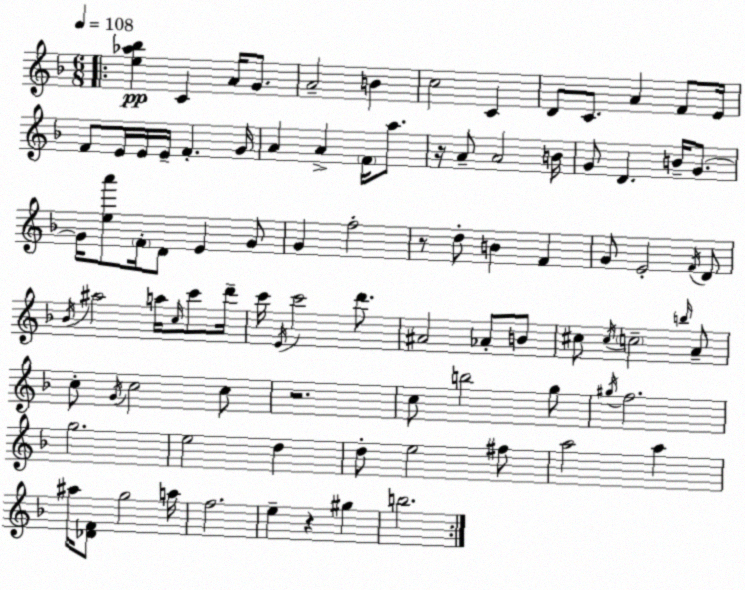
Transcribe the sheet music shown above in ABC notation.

X:1
T:
M:6/8
L:1/8
Q:1/4=108
K:Dm
|: !pp![e_ab]2 C2 =A/2 G3/2 | !tenuto!A4 =B2 | c4 C2 | D C3/2 A2 F E/2 |
F E/2 E/2 !tenuto!E/2 .F3 G/2 | A2 !accent!A2 F/2 a3/2 | z/2 !tenuto!A A4 =B/2 | G D3 !tenuto!=B/2 G3/2- |
G/2 [ea'] .F/2 D E2 G | G2 .f4 | z .d =B2 F2 | G .E4 {/F/2} D |
{/B/2} ^a4 =a/2 {c/2} c' !tenuto!d'/2 | c'/2 {/E/2} c'4 d'3/2 | ^A4 ._A =B | ^c {/^c/2} !tenuto!=c4 {=b/2} !tenuto!A |
.c {/G/2} c4 c | z6 | c =b4 g | {/^g/2} f6 |
g6 | e4 d2 | .d e4 ^f | a4 a2 |
^a/2 [_DF] g4 =a/2 | f6 | !tenuto!e2 z2 ^g2 | =b6 :|